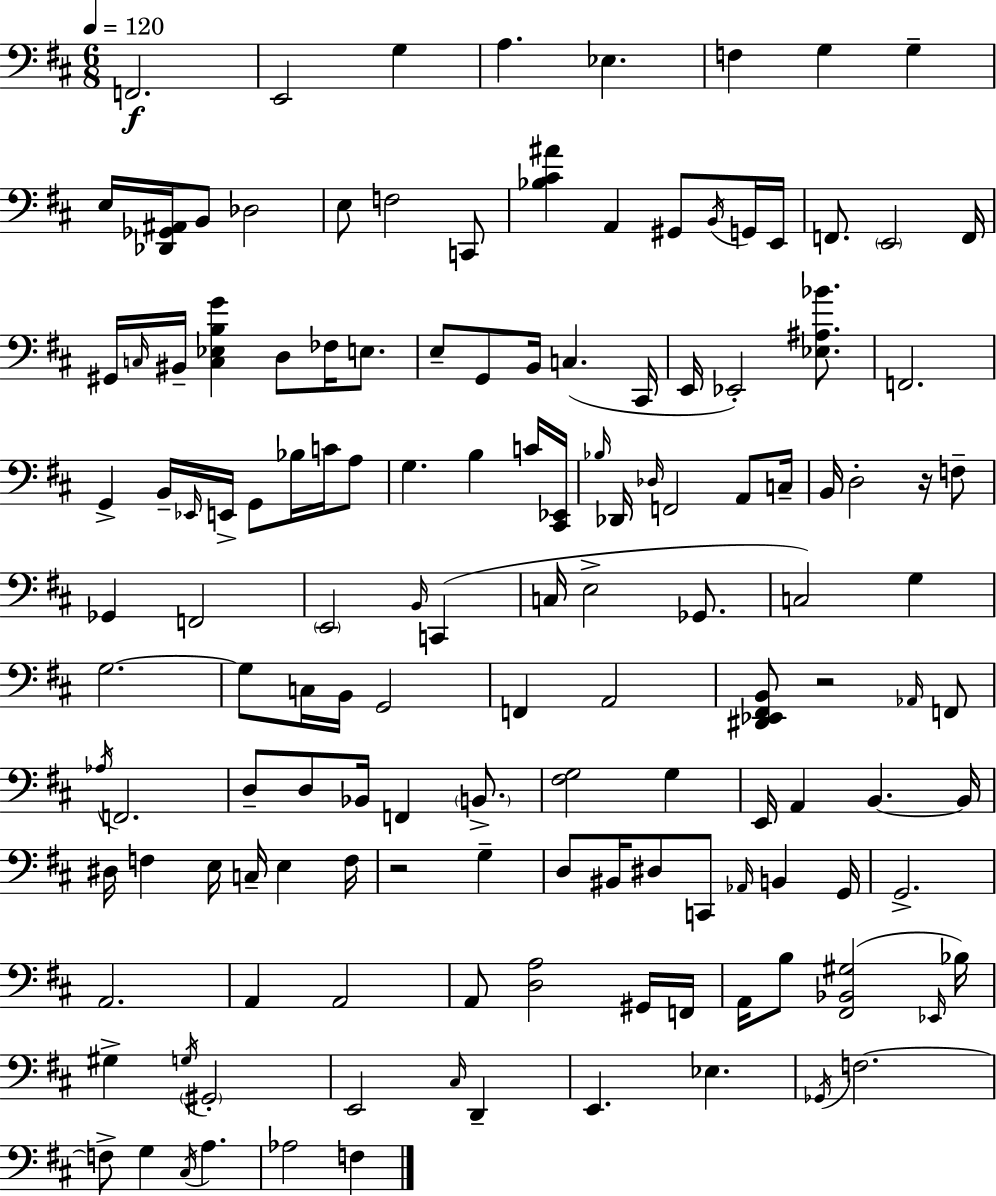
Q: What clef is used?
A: bass